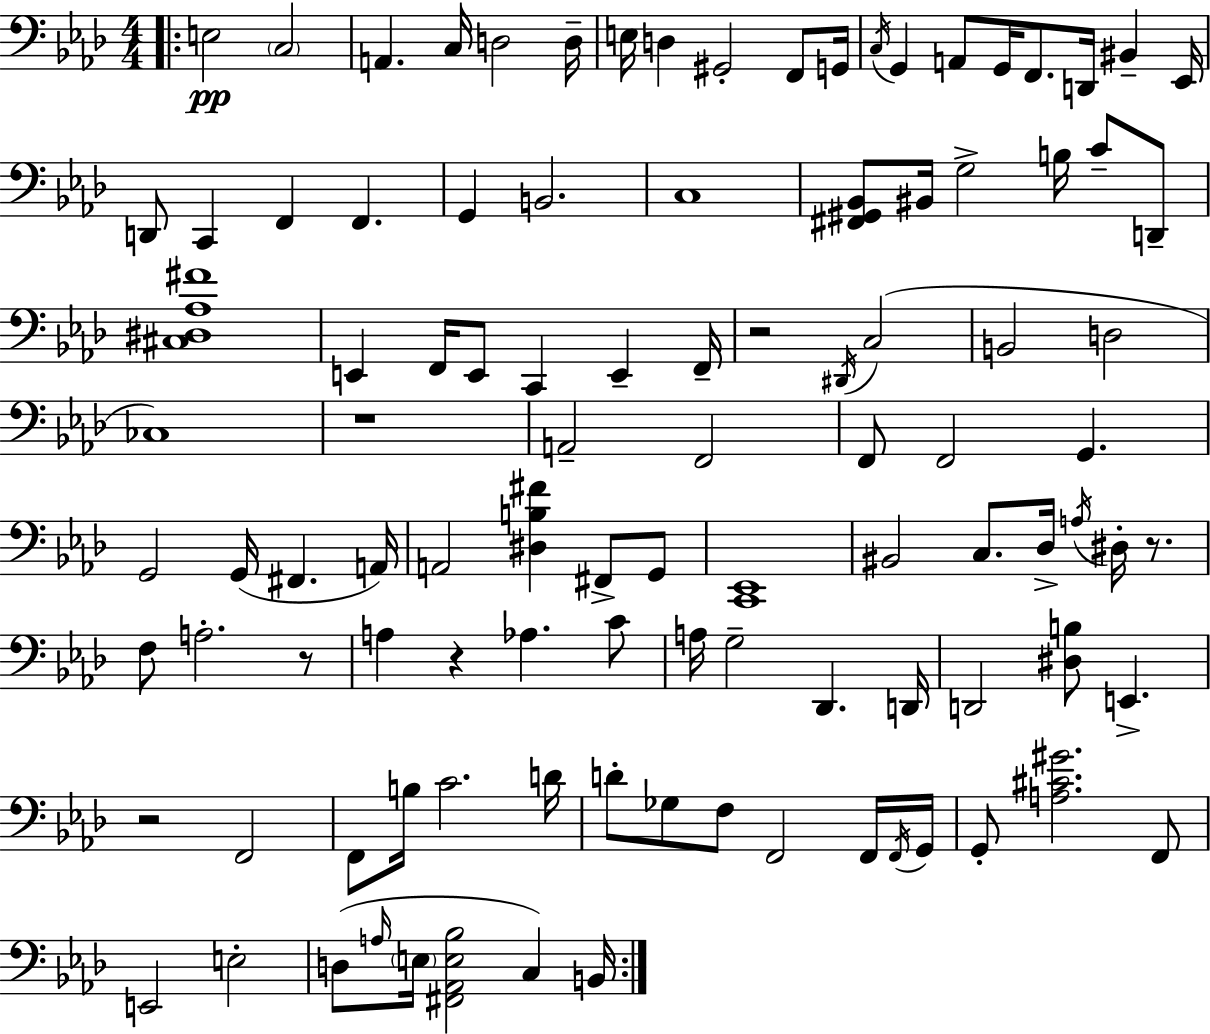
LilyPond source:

{
  \clef bass
  \numericTimeSignature
  \time 4/4
  \key f \minor
  \repeat volta 2 { \bar ".|:" e2\pp \parenthesize c2 | a,4. c16 d2 d16-- | e16 d4 gis,2-. f,8 g,16 | \acciaccatura { c16 } g,4 a,8 g,16 f,8. d,16 bis,4-- ees,16 | \break d,8 c,4 f,4 f,4. | g,4 b,2. | c1 | <fis, gis, bes,>8 bis,16 g2-> b16 c'8-- d,8-- | \break <cis dis aes fis'>1 | e,4 f,16 e,8 c,4 e,4-- f,16-- | r2 \acciaccatura { dis,16 } c2( | b,2 d2 | \break ces1) | r1 | a,2-- f,2 | f,8 f,2 g,4. | \break g,2 g,16( fis,4. a,16) | a,2 <dis b fis'>4 fis,8-> g,8 | <c, ees,>1 | bis,2 c8. des16-> \acciaccatura { a16 } dis16-. r8. | \break f8 a2.-. r8 | a4 r4 aes4. c'8 | a16 g2-- des,4. d,16 | d,2 <dis b>8 e,4.-> | \break r2 f,2 | f,8 b16 c'2. d'16 | d'8-. ges8 f8 f,2 f,16 \acciaccatura { f,16 } g,16 | g,8-. <a cis' gis'>2. f,8 | \break e,2 e2-. | d8( \grace { a16 } \parenthesize e16 <fis, aes, e bes>2 c4) b,16 | }
}